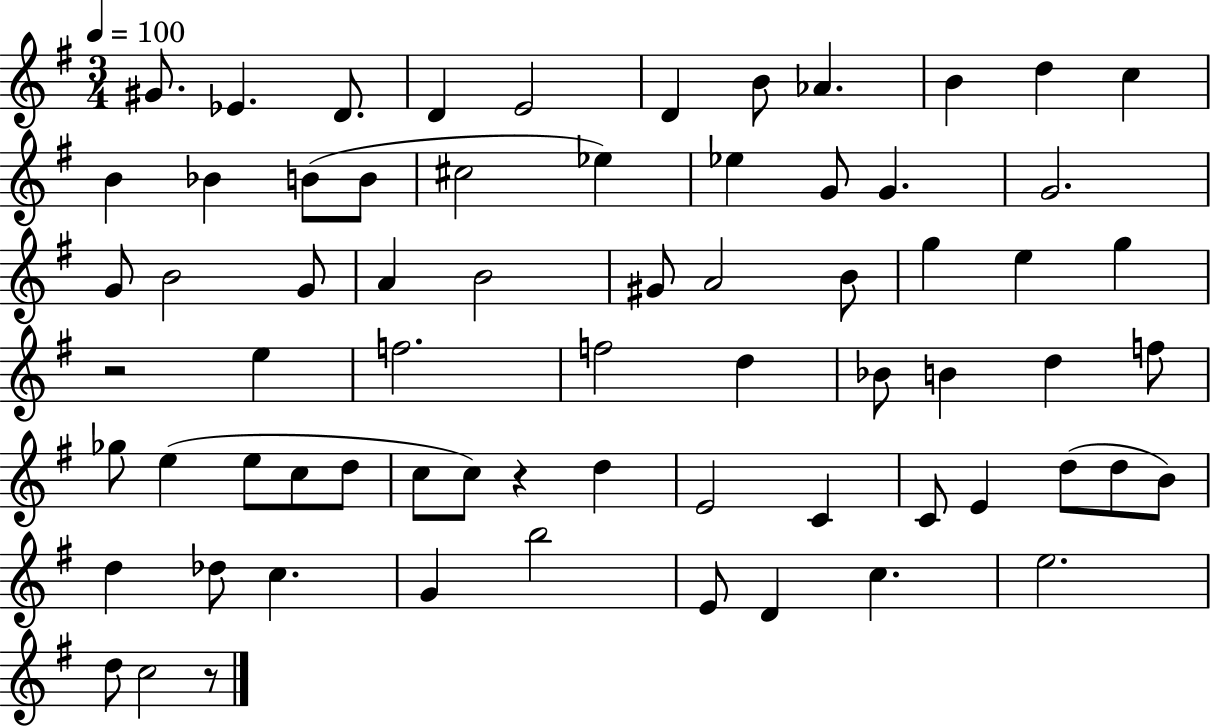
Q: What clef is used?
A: treble